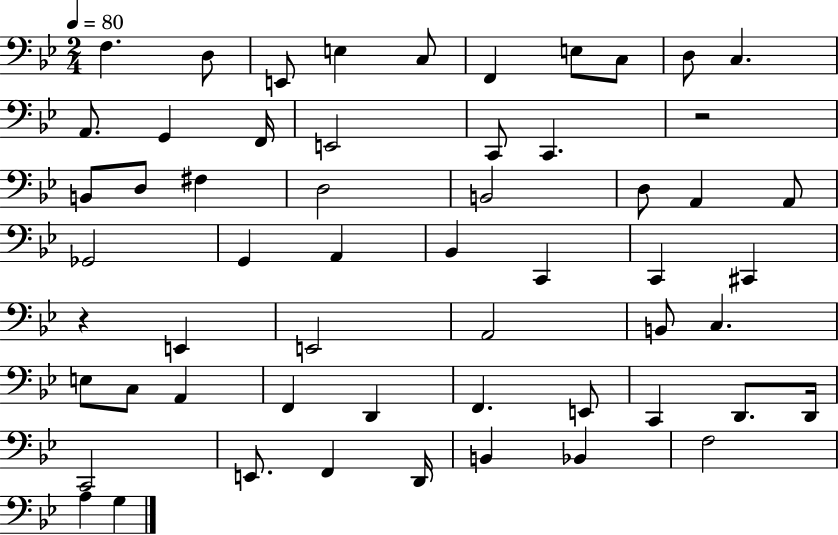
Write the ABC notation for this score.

X:1
T:
M:2/4
L:1/8
Q:1/4=80
K:Bb clef=bass
F,3 D, | =E,, =E,2 C, | F,,2 =E, C, | D, C,3 |
A,,3/2 G,,2 F,,/2 | =E,,4 | C,, C,,3 | z4 |
=B,, D, ^F,2 | D,4 | =B,,4 | D, A,,2 A,, |
_G,,4 | G,,2 A,,2 | B,,2 C,,2 | C,,2 ^C,,2 |
z2 =E,,2 | =E,,4 | A,,4 | =B,, C,3 |
=E, C, A,,2 | F,,2 D,,2 | F,,3 =E,, | C,,2 D,,3/2 D,,/2 |
C,,4 | =E,,3/2 F,,2 D,,/2 | =B,,2 _B,,2 | F,4 |
A,2 G,2 |]